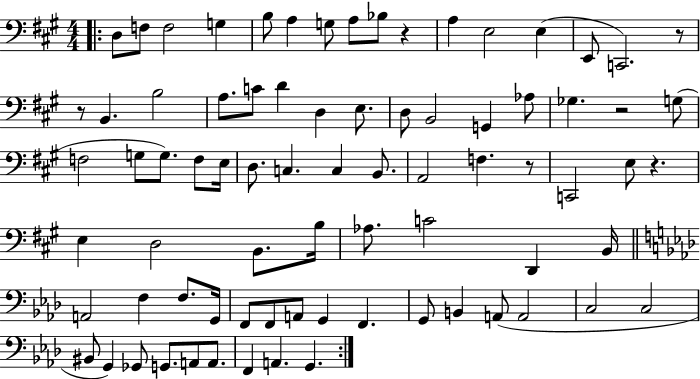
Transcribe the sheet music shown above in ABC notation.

X:1
T:
M:4/4
L:1/8
K:A clef=bass
|: D, =F, =F,4 =G,2 | B, A,2 =G, A, _B, z2 | A,2 E,4 (E,2 | E,, =C,,6) z |
z B,,3 B,4 | A,3/2 =C D2 D,2 E,3/2 | D, B,,4 =G,,2 _A, | _G,3 z4 (=G, |
=F,4 =G, =G,3/2) =F, E,/2 | D,3/2 =C,3 =C,2 B,,3/2 | A,,4 =F,3 z | =C,,4 E, z3 |
E,2 D,4 B,,3/2 B,/2 | _A,3/2 =C4 D,,2 B,,/2 ||
K:Ab clef=bass
=A,,4 F,2 F,3/2 G,,/2 | F,, F,, =A,, G,,2 F,,3 | G,, =B,,2 (=A,, =A,,4 | C,4 C,4 |
^B,, G,,2) _G,, =G,,3/2 =A,, =A,,3/2 | F,,2 =A,,3 G,,3 :|